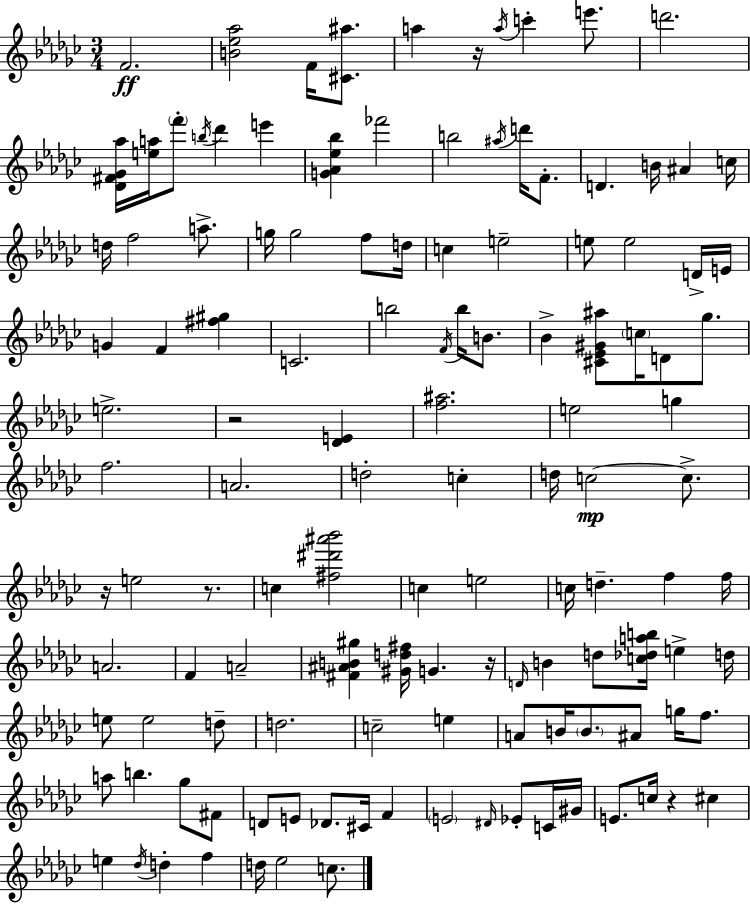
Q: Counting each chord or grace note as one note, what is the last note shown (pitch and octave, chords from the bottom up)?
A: C5